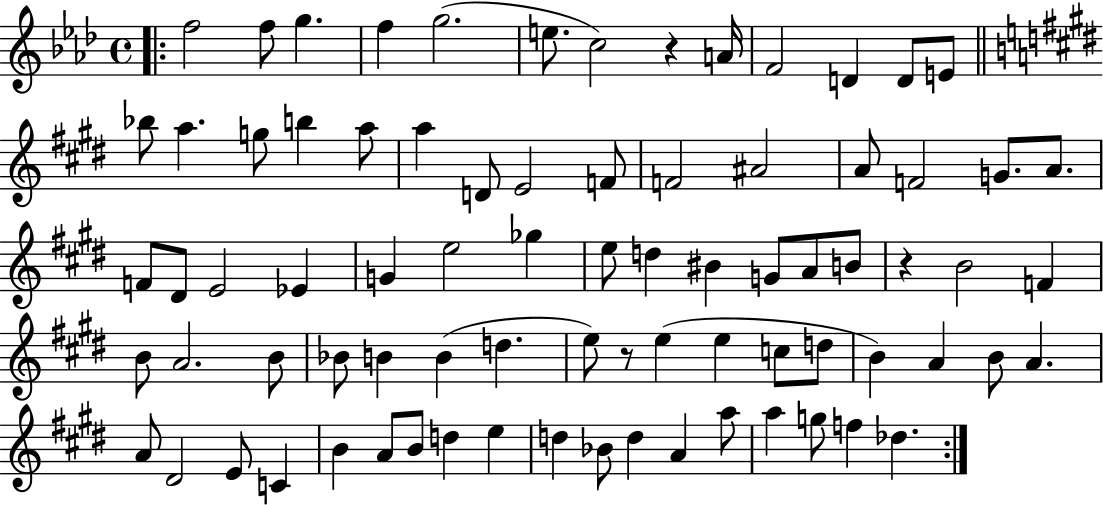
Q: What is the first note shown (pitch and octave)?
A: F5